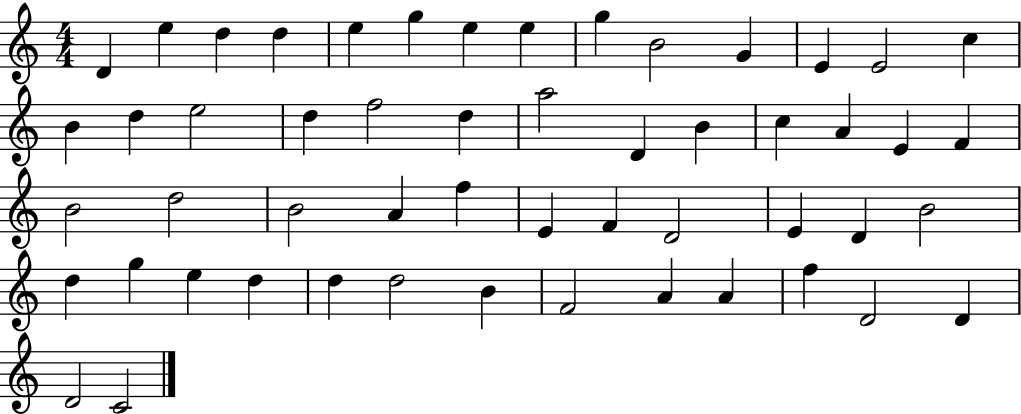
X:1
T:
M:4/4
L:1/8
K:C
D2 e2 d2 d2 | e2 g2 e2 e2 | g2 B4 G2 | E2 E4 c2 |
B2 d2 e4 | d2 f4 d2 | a4 D2 B2 | c2 A2 E2 F2 |
B4 d4 | B4 A2 f2 | E2 F2 D4 | E2 D2 B4 |
d2 g2 e2 d2 | d2 d4 B2 | F4 A2 A2 | f2 D4 D2 |
D4 C4 |]